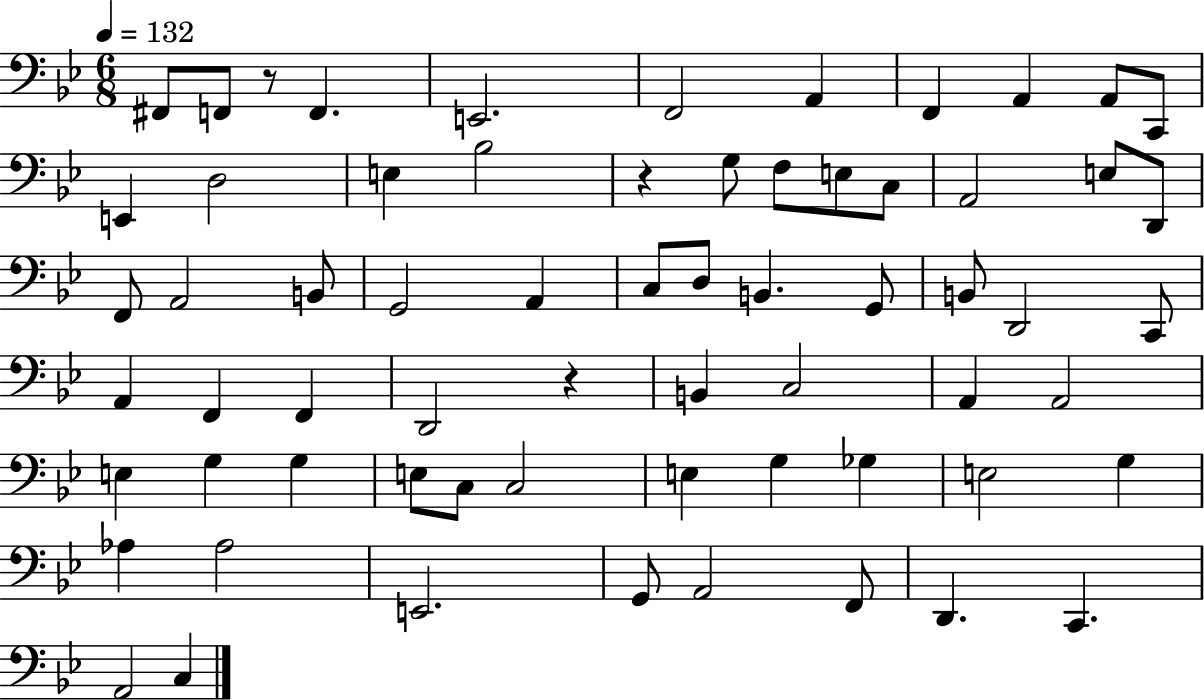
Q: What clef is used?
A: bass